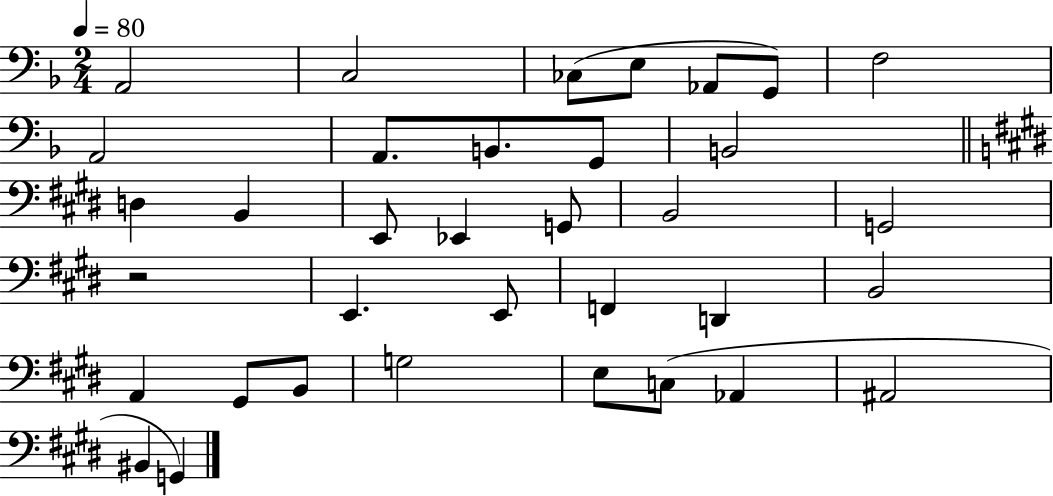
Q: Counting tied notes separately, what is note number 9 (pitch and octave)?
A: A2